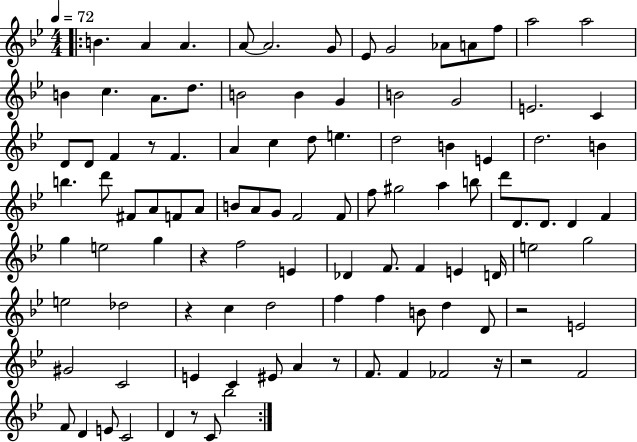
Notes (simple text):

B4/q. A4/q A4/q. A4/e A4/h. G4/e Eb4/e G4/h Ab4/e A4/e F5/e A5/h A5/h B4/q C5/q. A4/e. D5/e. B4/h B4/q G4/q B4/h G4/h E4/h. C4/q D4/e D4/e F4/q R/e F4/q. A4/q C5/q D5/e E5/q. D5/h B4/q E4/q D5/h. B4/q B5/q. D6/e F#4/e A4/e F4/e A4/e B4/e A4/e G4/e F4/h F4/e F5/e G#5/h A5/q B5/e D6/e D4/e. D4/e. D4/q F4/q G5/q E5/h G5/q R/q F5/h E4/q Db4/q F4/e. F4/q E4/q D4/s E5/h G5/h E5/h Db5/h R/q C5/q D5/h F5/q F5/q B4/e D5/q D4/e R/h E4/h G#4/h C4/h E4/q C4/q E#4/e A4/q R/e F4/e. F4/q Fb4/h R/s R/h F4/h F4/e D4/q E4/e C4/h D4/q R/e C4/e Bb5/h